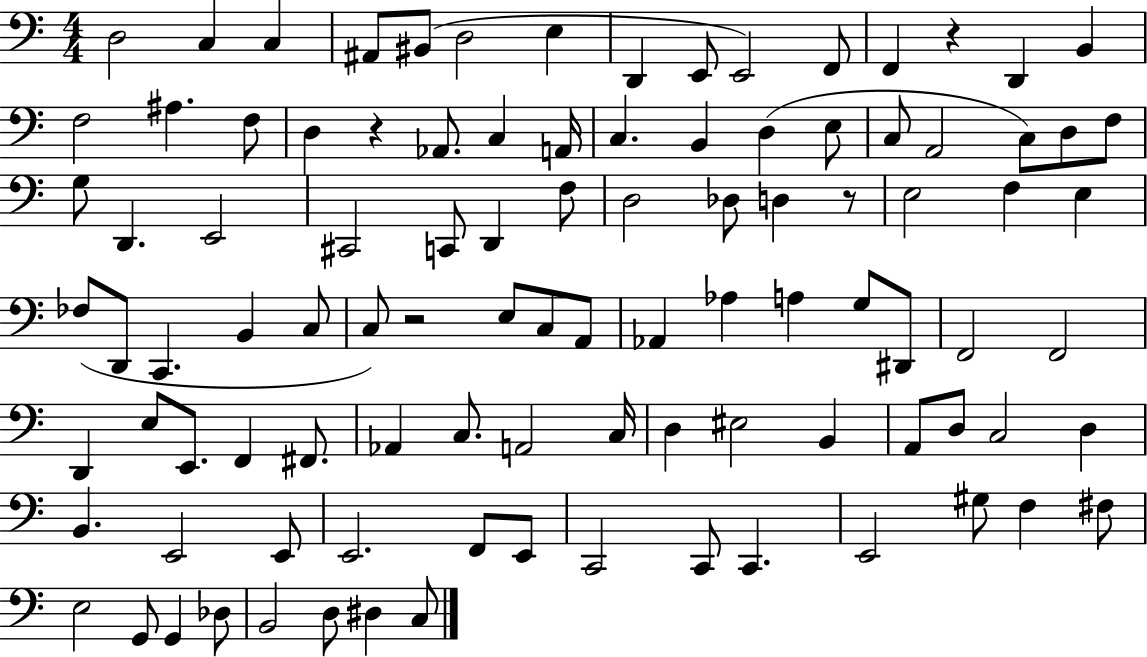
{
  \clef bass
  \numericTimeSignature
  \time 4/4
  \key c \major
  d2 c4 c4 | ais,8 bis,8( d2 e4 | d,4 e,8 e,2) f,8 | f,4 r4 d,4 b,4 | \break f2 ais4. f8 | d4 r4 aes,8. c4 a,16 | c4. b,4 d4( e8 | c8 a,2 c8) d8 f8 | \break g8 d,4. e,2 | cis,2 c,8 d,4 f8 | d2 des8 d4 r8 | e2 f4 e4 | \break fes8( d,8 c,4. b,4 c8 | c8) r2 e8 c8 a,8 | aes,4 aes4 a4 g8 dis,8 | f,2 f,2 | \break d,4 e8 e,8. f,4 fis,8. | aes,4 c8. a,2 c16 | d4 eis2 b,4 | a,8 d8 c2 d4 | \break b,4. e,2 e,8 | e,2. f,8 e,8 | c,2 c,8 c,4. | e,2 gis8 f4 fis8 | \break e2 g,8 g,4 des8 | b,2 d8 dis4 c8 | \bar "|."
}